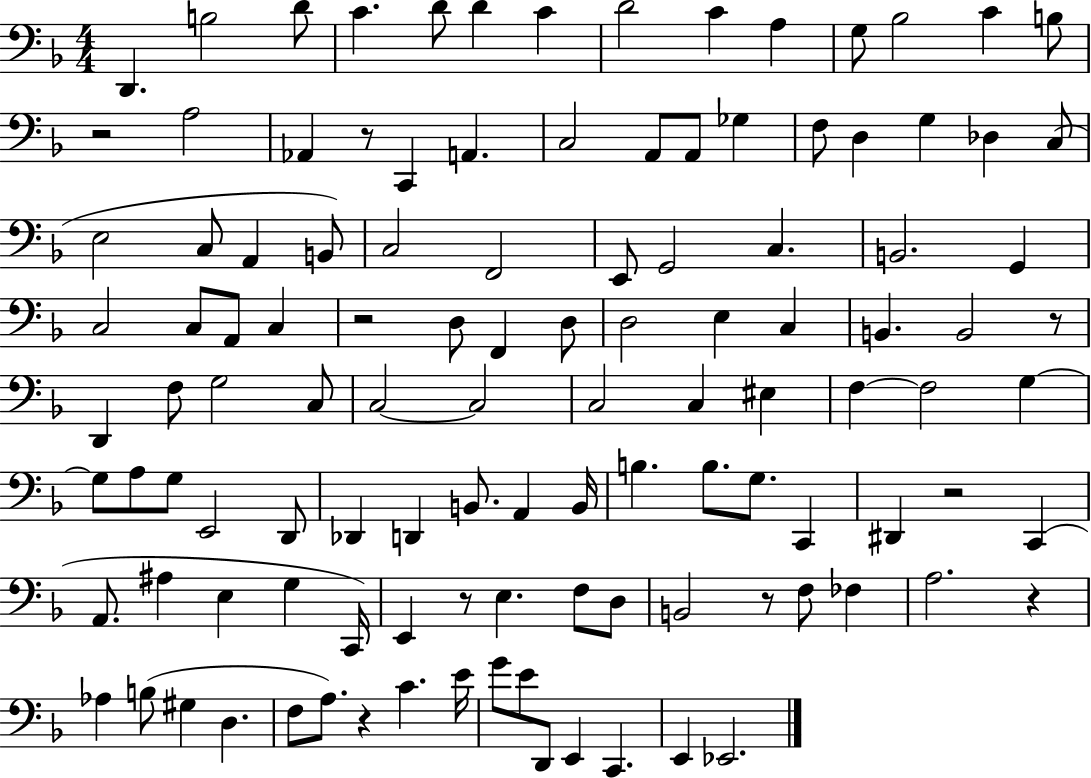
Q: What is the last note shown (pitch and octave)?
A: Eb2